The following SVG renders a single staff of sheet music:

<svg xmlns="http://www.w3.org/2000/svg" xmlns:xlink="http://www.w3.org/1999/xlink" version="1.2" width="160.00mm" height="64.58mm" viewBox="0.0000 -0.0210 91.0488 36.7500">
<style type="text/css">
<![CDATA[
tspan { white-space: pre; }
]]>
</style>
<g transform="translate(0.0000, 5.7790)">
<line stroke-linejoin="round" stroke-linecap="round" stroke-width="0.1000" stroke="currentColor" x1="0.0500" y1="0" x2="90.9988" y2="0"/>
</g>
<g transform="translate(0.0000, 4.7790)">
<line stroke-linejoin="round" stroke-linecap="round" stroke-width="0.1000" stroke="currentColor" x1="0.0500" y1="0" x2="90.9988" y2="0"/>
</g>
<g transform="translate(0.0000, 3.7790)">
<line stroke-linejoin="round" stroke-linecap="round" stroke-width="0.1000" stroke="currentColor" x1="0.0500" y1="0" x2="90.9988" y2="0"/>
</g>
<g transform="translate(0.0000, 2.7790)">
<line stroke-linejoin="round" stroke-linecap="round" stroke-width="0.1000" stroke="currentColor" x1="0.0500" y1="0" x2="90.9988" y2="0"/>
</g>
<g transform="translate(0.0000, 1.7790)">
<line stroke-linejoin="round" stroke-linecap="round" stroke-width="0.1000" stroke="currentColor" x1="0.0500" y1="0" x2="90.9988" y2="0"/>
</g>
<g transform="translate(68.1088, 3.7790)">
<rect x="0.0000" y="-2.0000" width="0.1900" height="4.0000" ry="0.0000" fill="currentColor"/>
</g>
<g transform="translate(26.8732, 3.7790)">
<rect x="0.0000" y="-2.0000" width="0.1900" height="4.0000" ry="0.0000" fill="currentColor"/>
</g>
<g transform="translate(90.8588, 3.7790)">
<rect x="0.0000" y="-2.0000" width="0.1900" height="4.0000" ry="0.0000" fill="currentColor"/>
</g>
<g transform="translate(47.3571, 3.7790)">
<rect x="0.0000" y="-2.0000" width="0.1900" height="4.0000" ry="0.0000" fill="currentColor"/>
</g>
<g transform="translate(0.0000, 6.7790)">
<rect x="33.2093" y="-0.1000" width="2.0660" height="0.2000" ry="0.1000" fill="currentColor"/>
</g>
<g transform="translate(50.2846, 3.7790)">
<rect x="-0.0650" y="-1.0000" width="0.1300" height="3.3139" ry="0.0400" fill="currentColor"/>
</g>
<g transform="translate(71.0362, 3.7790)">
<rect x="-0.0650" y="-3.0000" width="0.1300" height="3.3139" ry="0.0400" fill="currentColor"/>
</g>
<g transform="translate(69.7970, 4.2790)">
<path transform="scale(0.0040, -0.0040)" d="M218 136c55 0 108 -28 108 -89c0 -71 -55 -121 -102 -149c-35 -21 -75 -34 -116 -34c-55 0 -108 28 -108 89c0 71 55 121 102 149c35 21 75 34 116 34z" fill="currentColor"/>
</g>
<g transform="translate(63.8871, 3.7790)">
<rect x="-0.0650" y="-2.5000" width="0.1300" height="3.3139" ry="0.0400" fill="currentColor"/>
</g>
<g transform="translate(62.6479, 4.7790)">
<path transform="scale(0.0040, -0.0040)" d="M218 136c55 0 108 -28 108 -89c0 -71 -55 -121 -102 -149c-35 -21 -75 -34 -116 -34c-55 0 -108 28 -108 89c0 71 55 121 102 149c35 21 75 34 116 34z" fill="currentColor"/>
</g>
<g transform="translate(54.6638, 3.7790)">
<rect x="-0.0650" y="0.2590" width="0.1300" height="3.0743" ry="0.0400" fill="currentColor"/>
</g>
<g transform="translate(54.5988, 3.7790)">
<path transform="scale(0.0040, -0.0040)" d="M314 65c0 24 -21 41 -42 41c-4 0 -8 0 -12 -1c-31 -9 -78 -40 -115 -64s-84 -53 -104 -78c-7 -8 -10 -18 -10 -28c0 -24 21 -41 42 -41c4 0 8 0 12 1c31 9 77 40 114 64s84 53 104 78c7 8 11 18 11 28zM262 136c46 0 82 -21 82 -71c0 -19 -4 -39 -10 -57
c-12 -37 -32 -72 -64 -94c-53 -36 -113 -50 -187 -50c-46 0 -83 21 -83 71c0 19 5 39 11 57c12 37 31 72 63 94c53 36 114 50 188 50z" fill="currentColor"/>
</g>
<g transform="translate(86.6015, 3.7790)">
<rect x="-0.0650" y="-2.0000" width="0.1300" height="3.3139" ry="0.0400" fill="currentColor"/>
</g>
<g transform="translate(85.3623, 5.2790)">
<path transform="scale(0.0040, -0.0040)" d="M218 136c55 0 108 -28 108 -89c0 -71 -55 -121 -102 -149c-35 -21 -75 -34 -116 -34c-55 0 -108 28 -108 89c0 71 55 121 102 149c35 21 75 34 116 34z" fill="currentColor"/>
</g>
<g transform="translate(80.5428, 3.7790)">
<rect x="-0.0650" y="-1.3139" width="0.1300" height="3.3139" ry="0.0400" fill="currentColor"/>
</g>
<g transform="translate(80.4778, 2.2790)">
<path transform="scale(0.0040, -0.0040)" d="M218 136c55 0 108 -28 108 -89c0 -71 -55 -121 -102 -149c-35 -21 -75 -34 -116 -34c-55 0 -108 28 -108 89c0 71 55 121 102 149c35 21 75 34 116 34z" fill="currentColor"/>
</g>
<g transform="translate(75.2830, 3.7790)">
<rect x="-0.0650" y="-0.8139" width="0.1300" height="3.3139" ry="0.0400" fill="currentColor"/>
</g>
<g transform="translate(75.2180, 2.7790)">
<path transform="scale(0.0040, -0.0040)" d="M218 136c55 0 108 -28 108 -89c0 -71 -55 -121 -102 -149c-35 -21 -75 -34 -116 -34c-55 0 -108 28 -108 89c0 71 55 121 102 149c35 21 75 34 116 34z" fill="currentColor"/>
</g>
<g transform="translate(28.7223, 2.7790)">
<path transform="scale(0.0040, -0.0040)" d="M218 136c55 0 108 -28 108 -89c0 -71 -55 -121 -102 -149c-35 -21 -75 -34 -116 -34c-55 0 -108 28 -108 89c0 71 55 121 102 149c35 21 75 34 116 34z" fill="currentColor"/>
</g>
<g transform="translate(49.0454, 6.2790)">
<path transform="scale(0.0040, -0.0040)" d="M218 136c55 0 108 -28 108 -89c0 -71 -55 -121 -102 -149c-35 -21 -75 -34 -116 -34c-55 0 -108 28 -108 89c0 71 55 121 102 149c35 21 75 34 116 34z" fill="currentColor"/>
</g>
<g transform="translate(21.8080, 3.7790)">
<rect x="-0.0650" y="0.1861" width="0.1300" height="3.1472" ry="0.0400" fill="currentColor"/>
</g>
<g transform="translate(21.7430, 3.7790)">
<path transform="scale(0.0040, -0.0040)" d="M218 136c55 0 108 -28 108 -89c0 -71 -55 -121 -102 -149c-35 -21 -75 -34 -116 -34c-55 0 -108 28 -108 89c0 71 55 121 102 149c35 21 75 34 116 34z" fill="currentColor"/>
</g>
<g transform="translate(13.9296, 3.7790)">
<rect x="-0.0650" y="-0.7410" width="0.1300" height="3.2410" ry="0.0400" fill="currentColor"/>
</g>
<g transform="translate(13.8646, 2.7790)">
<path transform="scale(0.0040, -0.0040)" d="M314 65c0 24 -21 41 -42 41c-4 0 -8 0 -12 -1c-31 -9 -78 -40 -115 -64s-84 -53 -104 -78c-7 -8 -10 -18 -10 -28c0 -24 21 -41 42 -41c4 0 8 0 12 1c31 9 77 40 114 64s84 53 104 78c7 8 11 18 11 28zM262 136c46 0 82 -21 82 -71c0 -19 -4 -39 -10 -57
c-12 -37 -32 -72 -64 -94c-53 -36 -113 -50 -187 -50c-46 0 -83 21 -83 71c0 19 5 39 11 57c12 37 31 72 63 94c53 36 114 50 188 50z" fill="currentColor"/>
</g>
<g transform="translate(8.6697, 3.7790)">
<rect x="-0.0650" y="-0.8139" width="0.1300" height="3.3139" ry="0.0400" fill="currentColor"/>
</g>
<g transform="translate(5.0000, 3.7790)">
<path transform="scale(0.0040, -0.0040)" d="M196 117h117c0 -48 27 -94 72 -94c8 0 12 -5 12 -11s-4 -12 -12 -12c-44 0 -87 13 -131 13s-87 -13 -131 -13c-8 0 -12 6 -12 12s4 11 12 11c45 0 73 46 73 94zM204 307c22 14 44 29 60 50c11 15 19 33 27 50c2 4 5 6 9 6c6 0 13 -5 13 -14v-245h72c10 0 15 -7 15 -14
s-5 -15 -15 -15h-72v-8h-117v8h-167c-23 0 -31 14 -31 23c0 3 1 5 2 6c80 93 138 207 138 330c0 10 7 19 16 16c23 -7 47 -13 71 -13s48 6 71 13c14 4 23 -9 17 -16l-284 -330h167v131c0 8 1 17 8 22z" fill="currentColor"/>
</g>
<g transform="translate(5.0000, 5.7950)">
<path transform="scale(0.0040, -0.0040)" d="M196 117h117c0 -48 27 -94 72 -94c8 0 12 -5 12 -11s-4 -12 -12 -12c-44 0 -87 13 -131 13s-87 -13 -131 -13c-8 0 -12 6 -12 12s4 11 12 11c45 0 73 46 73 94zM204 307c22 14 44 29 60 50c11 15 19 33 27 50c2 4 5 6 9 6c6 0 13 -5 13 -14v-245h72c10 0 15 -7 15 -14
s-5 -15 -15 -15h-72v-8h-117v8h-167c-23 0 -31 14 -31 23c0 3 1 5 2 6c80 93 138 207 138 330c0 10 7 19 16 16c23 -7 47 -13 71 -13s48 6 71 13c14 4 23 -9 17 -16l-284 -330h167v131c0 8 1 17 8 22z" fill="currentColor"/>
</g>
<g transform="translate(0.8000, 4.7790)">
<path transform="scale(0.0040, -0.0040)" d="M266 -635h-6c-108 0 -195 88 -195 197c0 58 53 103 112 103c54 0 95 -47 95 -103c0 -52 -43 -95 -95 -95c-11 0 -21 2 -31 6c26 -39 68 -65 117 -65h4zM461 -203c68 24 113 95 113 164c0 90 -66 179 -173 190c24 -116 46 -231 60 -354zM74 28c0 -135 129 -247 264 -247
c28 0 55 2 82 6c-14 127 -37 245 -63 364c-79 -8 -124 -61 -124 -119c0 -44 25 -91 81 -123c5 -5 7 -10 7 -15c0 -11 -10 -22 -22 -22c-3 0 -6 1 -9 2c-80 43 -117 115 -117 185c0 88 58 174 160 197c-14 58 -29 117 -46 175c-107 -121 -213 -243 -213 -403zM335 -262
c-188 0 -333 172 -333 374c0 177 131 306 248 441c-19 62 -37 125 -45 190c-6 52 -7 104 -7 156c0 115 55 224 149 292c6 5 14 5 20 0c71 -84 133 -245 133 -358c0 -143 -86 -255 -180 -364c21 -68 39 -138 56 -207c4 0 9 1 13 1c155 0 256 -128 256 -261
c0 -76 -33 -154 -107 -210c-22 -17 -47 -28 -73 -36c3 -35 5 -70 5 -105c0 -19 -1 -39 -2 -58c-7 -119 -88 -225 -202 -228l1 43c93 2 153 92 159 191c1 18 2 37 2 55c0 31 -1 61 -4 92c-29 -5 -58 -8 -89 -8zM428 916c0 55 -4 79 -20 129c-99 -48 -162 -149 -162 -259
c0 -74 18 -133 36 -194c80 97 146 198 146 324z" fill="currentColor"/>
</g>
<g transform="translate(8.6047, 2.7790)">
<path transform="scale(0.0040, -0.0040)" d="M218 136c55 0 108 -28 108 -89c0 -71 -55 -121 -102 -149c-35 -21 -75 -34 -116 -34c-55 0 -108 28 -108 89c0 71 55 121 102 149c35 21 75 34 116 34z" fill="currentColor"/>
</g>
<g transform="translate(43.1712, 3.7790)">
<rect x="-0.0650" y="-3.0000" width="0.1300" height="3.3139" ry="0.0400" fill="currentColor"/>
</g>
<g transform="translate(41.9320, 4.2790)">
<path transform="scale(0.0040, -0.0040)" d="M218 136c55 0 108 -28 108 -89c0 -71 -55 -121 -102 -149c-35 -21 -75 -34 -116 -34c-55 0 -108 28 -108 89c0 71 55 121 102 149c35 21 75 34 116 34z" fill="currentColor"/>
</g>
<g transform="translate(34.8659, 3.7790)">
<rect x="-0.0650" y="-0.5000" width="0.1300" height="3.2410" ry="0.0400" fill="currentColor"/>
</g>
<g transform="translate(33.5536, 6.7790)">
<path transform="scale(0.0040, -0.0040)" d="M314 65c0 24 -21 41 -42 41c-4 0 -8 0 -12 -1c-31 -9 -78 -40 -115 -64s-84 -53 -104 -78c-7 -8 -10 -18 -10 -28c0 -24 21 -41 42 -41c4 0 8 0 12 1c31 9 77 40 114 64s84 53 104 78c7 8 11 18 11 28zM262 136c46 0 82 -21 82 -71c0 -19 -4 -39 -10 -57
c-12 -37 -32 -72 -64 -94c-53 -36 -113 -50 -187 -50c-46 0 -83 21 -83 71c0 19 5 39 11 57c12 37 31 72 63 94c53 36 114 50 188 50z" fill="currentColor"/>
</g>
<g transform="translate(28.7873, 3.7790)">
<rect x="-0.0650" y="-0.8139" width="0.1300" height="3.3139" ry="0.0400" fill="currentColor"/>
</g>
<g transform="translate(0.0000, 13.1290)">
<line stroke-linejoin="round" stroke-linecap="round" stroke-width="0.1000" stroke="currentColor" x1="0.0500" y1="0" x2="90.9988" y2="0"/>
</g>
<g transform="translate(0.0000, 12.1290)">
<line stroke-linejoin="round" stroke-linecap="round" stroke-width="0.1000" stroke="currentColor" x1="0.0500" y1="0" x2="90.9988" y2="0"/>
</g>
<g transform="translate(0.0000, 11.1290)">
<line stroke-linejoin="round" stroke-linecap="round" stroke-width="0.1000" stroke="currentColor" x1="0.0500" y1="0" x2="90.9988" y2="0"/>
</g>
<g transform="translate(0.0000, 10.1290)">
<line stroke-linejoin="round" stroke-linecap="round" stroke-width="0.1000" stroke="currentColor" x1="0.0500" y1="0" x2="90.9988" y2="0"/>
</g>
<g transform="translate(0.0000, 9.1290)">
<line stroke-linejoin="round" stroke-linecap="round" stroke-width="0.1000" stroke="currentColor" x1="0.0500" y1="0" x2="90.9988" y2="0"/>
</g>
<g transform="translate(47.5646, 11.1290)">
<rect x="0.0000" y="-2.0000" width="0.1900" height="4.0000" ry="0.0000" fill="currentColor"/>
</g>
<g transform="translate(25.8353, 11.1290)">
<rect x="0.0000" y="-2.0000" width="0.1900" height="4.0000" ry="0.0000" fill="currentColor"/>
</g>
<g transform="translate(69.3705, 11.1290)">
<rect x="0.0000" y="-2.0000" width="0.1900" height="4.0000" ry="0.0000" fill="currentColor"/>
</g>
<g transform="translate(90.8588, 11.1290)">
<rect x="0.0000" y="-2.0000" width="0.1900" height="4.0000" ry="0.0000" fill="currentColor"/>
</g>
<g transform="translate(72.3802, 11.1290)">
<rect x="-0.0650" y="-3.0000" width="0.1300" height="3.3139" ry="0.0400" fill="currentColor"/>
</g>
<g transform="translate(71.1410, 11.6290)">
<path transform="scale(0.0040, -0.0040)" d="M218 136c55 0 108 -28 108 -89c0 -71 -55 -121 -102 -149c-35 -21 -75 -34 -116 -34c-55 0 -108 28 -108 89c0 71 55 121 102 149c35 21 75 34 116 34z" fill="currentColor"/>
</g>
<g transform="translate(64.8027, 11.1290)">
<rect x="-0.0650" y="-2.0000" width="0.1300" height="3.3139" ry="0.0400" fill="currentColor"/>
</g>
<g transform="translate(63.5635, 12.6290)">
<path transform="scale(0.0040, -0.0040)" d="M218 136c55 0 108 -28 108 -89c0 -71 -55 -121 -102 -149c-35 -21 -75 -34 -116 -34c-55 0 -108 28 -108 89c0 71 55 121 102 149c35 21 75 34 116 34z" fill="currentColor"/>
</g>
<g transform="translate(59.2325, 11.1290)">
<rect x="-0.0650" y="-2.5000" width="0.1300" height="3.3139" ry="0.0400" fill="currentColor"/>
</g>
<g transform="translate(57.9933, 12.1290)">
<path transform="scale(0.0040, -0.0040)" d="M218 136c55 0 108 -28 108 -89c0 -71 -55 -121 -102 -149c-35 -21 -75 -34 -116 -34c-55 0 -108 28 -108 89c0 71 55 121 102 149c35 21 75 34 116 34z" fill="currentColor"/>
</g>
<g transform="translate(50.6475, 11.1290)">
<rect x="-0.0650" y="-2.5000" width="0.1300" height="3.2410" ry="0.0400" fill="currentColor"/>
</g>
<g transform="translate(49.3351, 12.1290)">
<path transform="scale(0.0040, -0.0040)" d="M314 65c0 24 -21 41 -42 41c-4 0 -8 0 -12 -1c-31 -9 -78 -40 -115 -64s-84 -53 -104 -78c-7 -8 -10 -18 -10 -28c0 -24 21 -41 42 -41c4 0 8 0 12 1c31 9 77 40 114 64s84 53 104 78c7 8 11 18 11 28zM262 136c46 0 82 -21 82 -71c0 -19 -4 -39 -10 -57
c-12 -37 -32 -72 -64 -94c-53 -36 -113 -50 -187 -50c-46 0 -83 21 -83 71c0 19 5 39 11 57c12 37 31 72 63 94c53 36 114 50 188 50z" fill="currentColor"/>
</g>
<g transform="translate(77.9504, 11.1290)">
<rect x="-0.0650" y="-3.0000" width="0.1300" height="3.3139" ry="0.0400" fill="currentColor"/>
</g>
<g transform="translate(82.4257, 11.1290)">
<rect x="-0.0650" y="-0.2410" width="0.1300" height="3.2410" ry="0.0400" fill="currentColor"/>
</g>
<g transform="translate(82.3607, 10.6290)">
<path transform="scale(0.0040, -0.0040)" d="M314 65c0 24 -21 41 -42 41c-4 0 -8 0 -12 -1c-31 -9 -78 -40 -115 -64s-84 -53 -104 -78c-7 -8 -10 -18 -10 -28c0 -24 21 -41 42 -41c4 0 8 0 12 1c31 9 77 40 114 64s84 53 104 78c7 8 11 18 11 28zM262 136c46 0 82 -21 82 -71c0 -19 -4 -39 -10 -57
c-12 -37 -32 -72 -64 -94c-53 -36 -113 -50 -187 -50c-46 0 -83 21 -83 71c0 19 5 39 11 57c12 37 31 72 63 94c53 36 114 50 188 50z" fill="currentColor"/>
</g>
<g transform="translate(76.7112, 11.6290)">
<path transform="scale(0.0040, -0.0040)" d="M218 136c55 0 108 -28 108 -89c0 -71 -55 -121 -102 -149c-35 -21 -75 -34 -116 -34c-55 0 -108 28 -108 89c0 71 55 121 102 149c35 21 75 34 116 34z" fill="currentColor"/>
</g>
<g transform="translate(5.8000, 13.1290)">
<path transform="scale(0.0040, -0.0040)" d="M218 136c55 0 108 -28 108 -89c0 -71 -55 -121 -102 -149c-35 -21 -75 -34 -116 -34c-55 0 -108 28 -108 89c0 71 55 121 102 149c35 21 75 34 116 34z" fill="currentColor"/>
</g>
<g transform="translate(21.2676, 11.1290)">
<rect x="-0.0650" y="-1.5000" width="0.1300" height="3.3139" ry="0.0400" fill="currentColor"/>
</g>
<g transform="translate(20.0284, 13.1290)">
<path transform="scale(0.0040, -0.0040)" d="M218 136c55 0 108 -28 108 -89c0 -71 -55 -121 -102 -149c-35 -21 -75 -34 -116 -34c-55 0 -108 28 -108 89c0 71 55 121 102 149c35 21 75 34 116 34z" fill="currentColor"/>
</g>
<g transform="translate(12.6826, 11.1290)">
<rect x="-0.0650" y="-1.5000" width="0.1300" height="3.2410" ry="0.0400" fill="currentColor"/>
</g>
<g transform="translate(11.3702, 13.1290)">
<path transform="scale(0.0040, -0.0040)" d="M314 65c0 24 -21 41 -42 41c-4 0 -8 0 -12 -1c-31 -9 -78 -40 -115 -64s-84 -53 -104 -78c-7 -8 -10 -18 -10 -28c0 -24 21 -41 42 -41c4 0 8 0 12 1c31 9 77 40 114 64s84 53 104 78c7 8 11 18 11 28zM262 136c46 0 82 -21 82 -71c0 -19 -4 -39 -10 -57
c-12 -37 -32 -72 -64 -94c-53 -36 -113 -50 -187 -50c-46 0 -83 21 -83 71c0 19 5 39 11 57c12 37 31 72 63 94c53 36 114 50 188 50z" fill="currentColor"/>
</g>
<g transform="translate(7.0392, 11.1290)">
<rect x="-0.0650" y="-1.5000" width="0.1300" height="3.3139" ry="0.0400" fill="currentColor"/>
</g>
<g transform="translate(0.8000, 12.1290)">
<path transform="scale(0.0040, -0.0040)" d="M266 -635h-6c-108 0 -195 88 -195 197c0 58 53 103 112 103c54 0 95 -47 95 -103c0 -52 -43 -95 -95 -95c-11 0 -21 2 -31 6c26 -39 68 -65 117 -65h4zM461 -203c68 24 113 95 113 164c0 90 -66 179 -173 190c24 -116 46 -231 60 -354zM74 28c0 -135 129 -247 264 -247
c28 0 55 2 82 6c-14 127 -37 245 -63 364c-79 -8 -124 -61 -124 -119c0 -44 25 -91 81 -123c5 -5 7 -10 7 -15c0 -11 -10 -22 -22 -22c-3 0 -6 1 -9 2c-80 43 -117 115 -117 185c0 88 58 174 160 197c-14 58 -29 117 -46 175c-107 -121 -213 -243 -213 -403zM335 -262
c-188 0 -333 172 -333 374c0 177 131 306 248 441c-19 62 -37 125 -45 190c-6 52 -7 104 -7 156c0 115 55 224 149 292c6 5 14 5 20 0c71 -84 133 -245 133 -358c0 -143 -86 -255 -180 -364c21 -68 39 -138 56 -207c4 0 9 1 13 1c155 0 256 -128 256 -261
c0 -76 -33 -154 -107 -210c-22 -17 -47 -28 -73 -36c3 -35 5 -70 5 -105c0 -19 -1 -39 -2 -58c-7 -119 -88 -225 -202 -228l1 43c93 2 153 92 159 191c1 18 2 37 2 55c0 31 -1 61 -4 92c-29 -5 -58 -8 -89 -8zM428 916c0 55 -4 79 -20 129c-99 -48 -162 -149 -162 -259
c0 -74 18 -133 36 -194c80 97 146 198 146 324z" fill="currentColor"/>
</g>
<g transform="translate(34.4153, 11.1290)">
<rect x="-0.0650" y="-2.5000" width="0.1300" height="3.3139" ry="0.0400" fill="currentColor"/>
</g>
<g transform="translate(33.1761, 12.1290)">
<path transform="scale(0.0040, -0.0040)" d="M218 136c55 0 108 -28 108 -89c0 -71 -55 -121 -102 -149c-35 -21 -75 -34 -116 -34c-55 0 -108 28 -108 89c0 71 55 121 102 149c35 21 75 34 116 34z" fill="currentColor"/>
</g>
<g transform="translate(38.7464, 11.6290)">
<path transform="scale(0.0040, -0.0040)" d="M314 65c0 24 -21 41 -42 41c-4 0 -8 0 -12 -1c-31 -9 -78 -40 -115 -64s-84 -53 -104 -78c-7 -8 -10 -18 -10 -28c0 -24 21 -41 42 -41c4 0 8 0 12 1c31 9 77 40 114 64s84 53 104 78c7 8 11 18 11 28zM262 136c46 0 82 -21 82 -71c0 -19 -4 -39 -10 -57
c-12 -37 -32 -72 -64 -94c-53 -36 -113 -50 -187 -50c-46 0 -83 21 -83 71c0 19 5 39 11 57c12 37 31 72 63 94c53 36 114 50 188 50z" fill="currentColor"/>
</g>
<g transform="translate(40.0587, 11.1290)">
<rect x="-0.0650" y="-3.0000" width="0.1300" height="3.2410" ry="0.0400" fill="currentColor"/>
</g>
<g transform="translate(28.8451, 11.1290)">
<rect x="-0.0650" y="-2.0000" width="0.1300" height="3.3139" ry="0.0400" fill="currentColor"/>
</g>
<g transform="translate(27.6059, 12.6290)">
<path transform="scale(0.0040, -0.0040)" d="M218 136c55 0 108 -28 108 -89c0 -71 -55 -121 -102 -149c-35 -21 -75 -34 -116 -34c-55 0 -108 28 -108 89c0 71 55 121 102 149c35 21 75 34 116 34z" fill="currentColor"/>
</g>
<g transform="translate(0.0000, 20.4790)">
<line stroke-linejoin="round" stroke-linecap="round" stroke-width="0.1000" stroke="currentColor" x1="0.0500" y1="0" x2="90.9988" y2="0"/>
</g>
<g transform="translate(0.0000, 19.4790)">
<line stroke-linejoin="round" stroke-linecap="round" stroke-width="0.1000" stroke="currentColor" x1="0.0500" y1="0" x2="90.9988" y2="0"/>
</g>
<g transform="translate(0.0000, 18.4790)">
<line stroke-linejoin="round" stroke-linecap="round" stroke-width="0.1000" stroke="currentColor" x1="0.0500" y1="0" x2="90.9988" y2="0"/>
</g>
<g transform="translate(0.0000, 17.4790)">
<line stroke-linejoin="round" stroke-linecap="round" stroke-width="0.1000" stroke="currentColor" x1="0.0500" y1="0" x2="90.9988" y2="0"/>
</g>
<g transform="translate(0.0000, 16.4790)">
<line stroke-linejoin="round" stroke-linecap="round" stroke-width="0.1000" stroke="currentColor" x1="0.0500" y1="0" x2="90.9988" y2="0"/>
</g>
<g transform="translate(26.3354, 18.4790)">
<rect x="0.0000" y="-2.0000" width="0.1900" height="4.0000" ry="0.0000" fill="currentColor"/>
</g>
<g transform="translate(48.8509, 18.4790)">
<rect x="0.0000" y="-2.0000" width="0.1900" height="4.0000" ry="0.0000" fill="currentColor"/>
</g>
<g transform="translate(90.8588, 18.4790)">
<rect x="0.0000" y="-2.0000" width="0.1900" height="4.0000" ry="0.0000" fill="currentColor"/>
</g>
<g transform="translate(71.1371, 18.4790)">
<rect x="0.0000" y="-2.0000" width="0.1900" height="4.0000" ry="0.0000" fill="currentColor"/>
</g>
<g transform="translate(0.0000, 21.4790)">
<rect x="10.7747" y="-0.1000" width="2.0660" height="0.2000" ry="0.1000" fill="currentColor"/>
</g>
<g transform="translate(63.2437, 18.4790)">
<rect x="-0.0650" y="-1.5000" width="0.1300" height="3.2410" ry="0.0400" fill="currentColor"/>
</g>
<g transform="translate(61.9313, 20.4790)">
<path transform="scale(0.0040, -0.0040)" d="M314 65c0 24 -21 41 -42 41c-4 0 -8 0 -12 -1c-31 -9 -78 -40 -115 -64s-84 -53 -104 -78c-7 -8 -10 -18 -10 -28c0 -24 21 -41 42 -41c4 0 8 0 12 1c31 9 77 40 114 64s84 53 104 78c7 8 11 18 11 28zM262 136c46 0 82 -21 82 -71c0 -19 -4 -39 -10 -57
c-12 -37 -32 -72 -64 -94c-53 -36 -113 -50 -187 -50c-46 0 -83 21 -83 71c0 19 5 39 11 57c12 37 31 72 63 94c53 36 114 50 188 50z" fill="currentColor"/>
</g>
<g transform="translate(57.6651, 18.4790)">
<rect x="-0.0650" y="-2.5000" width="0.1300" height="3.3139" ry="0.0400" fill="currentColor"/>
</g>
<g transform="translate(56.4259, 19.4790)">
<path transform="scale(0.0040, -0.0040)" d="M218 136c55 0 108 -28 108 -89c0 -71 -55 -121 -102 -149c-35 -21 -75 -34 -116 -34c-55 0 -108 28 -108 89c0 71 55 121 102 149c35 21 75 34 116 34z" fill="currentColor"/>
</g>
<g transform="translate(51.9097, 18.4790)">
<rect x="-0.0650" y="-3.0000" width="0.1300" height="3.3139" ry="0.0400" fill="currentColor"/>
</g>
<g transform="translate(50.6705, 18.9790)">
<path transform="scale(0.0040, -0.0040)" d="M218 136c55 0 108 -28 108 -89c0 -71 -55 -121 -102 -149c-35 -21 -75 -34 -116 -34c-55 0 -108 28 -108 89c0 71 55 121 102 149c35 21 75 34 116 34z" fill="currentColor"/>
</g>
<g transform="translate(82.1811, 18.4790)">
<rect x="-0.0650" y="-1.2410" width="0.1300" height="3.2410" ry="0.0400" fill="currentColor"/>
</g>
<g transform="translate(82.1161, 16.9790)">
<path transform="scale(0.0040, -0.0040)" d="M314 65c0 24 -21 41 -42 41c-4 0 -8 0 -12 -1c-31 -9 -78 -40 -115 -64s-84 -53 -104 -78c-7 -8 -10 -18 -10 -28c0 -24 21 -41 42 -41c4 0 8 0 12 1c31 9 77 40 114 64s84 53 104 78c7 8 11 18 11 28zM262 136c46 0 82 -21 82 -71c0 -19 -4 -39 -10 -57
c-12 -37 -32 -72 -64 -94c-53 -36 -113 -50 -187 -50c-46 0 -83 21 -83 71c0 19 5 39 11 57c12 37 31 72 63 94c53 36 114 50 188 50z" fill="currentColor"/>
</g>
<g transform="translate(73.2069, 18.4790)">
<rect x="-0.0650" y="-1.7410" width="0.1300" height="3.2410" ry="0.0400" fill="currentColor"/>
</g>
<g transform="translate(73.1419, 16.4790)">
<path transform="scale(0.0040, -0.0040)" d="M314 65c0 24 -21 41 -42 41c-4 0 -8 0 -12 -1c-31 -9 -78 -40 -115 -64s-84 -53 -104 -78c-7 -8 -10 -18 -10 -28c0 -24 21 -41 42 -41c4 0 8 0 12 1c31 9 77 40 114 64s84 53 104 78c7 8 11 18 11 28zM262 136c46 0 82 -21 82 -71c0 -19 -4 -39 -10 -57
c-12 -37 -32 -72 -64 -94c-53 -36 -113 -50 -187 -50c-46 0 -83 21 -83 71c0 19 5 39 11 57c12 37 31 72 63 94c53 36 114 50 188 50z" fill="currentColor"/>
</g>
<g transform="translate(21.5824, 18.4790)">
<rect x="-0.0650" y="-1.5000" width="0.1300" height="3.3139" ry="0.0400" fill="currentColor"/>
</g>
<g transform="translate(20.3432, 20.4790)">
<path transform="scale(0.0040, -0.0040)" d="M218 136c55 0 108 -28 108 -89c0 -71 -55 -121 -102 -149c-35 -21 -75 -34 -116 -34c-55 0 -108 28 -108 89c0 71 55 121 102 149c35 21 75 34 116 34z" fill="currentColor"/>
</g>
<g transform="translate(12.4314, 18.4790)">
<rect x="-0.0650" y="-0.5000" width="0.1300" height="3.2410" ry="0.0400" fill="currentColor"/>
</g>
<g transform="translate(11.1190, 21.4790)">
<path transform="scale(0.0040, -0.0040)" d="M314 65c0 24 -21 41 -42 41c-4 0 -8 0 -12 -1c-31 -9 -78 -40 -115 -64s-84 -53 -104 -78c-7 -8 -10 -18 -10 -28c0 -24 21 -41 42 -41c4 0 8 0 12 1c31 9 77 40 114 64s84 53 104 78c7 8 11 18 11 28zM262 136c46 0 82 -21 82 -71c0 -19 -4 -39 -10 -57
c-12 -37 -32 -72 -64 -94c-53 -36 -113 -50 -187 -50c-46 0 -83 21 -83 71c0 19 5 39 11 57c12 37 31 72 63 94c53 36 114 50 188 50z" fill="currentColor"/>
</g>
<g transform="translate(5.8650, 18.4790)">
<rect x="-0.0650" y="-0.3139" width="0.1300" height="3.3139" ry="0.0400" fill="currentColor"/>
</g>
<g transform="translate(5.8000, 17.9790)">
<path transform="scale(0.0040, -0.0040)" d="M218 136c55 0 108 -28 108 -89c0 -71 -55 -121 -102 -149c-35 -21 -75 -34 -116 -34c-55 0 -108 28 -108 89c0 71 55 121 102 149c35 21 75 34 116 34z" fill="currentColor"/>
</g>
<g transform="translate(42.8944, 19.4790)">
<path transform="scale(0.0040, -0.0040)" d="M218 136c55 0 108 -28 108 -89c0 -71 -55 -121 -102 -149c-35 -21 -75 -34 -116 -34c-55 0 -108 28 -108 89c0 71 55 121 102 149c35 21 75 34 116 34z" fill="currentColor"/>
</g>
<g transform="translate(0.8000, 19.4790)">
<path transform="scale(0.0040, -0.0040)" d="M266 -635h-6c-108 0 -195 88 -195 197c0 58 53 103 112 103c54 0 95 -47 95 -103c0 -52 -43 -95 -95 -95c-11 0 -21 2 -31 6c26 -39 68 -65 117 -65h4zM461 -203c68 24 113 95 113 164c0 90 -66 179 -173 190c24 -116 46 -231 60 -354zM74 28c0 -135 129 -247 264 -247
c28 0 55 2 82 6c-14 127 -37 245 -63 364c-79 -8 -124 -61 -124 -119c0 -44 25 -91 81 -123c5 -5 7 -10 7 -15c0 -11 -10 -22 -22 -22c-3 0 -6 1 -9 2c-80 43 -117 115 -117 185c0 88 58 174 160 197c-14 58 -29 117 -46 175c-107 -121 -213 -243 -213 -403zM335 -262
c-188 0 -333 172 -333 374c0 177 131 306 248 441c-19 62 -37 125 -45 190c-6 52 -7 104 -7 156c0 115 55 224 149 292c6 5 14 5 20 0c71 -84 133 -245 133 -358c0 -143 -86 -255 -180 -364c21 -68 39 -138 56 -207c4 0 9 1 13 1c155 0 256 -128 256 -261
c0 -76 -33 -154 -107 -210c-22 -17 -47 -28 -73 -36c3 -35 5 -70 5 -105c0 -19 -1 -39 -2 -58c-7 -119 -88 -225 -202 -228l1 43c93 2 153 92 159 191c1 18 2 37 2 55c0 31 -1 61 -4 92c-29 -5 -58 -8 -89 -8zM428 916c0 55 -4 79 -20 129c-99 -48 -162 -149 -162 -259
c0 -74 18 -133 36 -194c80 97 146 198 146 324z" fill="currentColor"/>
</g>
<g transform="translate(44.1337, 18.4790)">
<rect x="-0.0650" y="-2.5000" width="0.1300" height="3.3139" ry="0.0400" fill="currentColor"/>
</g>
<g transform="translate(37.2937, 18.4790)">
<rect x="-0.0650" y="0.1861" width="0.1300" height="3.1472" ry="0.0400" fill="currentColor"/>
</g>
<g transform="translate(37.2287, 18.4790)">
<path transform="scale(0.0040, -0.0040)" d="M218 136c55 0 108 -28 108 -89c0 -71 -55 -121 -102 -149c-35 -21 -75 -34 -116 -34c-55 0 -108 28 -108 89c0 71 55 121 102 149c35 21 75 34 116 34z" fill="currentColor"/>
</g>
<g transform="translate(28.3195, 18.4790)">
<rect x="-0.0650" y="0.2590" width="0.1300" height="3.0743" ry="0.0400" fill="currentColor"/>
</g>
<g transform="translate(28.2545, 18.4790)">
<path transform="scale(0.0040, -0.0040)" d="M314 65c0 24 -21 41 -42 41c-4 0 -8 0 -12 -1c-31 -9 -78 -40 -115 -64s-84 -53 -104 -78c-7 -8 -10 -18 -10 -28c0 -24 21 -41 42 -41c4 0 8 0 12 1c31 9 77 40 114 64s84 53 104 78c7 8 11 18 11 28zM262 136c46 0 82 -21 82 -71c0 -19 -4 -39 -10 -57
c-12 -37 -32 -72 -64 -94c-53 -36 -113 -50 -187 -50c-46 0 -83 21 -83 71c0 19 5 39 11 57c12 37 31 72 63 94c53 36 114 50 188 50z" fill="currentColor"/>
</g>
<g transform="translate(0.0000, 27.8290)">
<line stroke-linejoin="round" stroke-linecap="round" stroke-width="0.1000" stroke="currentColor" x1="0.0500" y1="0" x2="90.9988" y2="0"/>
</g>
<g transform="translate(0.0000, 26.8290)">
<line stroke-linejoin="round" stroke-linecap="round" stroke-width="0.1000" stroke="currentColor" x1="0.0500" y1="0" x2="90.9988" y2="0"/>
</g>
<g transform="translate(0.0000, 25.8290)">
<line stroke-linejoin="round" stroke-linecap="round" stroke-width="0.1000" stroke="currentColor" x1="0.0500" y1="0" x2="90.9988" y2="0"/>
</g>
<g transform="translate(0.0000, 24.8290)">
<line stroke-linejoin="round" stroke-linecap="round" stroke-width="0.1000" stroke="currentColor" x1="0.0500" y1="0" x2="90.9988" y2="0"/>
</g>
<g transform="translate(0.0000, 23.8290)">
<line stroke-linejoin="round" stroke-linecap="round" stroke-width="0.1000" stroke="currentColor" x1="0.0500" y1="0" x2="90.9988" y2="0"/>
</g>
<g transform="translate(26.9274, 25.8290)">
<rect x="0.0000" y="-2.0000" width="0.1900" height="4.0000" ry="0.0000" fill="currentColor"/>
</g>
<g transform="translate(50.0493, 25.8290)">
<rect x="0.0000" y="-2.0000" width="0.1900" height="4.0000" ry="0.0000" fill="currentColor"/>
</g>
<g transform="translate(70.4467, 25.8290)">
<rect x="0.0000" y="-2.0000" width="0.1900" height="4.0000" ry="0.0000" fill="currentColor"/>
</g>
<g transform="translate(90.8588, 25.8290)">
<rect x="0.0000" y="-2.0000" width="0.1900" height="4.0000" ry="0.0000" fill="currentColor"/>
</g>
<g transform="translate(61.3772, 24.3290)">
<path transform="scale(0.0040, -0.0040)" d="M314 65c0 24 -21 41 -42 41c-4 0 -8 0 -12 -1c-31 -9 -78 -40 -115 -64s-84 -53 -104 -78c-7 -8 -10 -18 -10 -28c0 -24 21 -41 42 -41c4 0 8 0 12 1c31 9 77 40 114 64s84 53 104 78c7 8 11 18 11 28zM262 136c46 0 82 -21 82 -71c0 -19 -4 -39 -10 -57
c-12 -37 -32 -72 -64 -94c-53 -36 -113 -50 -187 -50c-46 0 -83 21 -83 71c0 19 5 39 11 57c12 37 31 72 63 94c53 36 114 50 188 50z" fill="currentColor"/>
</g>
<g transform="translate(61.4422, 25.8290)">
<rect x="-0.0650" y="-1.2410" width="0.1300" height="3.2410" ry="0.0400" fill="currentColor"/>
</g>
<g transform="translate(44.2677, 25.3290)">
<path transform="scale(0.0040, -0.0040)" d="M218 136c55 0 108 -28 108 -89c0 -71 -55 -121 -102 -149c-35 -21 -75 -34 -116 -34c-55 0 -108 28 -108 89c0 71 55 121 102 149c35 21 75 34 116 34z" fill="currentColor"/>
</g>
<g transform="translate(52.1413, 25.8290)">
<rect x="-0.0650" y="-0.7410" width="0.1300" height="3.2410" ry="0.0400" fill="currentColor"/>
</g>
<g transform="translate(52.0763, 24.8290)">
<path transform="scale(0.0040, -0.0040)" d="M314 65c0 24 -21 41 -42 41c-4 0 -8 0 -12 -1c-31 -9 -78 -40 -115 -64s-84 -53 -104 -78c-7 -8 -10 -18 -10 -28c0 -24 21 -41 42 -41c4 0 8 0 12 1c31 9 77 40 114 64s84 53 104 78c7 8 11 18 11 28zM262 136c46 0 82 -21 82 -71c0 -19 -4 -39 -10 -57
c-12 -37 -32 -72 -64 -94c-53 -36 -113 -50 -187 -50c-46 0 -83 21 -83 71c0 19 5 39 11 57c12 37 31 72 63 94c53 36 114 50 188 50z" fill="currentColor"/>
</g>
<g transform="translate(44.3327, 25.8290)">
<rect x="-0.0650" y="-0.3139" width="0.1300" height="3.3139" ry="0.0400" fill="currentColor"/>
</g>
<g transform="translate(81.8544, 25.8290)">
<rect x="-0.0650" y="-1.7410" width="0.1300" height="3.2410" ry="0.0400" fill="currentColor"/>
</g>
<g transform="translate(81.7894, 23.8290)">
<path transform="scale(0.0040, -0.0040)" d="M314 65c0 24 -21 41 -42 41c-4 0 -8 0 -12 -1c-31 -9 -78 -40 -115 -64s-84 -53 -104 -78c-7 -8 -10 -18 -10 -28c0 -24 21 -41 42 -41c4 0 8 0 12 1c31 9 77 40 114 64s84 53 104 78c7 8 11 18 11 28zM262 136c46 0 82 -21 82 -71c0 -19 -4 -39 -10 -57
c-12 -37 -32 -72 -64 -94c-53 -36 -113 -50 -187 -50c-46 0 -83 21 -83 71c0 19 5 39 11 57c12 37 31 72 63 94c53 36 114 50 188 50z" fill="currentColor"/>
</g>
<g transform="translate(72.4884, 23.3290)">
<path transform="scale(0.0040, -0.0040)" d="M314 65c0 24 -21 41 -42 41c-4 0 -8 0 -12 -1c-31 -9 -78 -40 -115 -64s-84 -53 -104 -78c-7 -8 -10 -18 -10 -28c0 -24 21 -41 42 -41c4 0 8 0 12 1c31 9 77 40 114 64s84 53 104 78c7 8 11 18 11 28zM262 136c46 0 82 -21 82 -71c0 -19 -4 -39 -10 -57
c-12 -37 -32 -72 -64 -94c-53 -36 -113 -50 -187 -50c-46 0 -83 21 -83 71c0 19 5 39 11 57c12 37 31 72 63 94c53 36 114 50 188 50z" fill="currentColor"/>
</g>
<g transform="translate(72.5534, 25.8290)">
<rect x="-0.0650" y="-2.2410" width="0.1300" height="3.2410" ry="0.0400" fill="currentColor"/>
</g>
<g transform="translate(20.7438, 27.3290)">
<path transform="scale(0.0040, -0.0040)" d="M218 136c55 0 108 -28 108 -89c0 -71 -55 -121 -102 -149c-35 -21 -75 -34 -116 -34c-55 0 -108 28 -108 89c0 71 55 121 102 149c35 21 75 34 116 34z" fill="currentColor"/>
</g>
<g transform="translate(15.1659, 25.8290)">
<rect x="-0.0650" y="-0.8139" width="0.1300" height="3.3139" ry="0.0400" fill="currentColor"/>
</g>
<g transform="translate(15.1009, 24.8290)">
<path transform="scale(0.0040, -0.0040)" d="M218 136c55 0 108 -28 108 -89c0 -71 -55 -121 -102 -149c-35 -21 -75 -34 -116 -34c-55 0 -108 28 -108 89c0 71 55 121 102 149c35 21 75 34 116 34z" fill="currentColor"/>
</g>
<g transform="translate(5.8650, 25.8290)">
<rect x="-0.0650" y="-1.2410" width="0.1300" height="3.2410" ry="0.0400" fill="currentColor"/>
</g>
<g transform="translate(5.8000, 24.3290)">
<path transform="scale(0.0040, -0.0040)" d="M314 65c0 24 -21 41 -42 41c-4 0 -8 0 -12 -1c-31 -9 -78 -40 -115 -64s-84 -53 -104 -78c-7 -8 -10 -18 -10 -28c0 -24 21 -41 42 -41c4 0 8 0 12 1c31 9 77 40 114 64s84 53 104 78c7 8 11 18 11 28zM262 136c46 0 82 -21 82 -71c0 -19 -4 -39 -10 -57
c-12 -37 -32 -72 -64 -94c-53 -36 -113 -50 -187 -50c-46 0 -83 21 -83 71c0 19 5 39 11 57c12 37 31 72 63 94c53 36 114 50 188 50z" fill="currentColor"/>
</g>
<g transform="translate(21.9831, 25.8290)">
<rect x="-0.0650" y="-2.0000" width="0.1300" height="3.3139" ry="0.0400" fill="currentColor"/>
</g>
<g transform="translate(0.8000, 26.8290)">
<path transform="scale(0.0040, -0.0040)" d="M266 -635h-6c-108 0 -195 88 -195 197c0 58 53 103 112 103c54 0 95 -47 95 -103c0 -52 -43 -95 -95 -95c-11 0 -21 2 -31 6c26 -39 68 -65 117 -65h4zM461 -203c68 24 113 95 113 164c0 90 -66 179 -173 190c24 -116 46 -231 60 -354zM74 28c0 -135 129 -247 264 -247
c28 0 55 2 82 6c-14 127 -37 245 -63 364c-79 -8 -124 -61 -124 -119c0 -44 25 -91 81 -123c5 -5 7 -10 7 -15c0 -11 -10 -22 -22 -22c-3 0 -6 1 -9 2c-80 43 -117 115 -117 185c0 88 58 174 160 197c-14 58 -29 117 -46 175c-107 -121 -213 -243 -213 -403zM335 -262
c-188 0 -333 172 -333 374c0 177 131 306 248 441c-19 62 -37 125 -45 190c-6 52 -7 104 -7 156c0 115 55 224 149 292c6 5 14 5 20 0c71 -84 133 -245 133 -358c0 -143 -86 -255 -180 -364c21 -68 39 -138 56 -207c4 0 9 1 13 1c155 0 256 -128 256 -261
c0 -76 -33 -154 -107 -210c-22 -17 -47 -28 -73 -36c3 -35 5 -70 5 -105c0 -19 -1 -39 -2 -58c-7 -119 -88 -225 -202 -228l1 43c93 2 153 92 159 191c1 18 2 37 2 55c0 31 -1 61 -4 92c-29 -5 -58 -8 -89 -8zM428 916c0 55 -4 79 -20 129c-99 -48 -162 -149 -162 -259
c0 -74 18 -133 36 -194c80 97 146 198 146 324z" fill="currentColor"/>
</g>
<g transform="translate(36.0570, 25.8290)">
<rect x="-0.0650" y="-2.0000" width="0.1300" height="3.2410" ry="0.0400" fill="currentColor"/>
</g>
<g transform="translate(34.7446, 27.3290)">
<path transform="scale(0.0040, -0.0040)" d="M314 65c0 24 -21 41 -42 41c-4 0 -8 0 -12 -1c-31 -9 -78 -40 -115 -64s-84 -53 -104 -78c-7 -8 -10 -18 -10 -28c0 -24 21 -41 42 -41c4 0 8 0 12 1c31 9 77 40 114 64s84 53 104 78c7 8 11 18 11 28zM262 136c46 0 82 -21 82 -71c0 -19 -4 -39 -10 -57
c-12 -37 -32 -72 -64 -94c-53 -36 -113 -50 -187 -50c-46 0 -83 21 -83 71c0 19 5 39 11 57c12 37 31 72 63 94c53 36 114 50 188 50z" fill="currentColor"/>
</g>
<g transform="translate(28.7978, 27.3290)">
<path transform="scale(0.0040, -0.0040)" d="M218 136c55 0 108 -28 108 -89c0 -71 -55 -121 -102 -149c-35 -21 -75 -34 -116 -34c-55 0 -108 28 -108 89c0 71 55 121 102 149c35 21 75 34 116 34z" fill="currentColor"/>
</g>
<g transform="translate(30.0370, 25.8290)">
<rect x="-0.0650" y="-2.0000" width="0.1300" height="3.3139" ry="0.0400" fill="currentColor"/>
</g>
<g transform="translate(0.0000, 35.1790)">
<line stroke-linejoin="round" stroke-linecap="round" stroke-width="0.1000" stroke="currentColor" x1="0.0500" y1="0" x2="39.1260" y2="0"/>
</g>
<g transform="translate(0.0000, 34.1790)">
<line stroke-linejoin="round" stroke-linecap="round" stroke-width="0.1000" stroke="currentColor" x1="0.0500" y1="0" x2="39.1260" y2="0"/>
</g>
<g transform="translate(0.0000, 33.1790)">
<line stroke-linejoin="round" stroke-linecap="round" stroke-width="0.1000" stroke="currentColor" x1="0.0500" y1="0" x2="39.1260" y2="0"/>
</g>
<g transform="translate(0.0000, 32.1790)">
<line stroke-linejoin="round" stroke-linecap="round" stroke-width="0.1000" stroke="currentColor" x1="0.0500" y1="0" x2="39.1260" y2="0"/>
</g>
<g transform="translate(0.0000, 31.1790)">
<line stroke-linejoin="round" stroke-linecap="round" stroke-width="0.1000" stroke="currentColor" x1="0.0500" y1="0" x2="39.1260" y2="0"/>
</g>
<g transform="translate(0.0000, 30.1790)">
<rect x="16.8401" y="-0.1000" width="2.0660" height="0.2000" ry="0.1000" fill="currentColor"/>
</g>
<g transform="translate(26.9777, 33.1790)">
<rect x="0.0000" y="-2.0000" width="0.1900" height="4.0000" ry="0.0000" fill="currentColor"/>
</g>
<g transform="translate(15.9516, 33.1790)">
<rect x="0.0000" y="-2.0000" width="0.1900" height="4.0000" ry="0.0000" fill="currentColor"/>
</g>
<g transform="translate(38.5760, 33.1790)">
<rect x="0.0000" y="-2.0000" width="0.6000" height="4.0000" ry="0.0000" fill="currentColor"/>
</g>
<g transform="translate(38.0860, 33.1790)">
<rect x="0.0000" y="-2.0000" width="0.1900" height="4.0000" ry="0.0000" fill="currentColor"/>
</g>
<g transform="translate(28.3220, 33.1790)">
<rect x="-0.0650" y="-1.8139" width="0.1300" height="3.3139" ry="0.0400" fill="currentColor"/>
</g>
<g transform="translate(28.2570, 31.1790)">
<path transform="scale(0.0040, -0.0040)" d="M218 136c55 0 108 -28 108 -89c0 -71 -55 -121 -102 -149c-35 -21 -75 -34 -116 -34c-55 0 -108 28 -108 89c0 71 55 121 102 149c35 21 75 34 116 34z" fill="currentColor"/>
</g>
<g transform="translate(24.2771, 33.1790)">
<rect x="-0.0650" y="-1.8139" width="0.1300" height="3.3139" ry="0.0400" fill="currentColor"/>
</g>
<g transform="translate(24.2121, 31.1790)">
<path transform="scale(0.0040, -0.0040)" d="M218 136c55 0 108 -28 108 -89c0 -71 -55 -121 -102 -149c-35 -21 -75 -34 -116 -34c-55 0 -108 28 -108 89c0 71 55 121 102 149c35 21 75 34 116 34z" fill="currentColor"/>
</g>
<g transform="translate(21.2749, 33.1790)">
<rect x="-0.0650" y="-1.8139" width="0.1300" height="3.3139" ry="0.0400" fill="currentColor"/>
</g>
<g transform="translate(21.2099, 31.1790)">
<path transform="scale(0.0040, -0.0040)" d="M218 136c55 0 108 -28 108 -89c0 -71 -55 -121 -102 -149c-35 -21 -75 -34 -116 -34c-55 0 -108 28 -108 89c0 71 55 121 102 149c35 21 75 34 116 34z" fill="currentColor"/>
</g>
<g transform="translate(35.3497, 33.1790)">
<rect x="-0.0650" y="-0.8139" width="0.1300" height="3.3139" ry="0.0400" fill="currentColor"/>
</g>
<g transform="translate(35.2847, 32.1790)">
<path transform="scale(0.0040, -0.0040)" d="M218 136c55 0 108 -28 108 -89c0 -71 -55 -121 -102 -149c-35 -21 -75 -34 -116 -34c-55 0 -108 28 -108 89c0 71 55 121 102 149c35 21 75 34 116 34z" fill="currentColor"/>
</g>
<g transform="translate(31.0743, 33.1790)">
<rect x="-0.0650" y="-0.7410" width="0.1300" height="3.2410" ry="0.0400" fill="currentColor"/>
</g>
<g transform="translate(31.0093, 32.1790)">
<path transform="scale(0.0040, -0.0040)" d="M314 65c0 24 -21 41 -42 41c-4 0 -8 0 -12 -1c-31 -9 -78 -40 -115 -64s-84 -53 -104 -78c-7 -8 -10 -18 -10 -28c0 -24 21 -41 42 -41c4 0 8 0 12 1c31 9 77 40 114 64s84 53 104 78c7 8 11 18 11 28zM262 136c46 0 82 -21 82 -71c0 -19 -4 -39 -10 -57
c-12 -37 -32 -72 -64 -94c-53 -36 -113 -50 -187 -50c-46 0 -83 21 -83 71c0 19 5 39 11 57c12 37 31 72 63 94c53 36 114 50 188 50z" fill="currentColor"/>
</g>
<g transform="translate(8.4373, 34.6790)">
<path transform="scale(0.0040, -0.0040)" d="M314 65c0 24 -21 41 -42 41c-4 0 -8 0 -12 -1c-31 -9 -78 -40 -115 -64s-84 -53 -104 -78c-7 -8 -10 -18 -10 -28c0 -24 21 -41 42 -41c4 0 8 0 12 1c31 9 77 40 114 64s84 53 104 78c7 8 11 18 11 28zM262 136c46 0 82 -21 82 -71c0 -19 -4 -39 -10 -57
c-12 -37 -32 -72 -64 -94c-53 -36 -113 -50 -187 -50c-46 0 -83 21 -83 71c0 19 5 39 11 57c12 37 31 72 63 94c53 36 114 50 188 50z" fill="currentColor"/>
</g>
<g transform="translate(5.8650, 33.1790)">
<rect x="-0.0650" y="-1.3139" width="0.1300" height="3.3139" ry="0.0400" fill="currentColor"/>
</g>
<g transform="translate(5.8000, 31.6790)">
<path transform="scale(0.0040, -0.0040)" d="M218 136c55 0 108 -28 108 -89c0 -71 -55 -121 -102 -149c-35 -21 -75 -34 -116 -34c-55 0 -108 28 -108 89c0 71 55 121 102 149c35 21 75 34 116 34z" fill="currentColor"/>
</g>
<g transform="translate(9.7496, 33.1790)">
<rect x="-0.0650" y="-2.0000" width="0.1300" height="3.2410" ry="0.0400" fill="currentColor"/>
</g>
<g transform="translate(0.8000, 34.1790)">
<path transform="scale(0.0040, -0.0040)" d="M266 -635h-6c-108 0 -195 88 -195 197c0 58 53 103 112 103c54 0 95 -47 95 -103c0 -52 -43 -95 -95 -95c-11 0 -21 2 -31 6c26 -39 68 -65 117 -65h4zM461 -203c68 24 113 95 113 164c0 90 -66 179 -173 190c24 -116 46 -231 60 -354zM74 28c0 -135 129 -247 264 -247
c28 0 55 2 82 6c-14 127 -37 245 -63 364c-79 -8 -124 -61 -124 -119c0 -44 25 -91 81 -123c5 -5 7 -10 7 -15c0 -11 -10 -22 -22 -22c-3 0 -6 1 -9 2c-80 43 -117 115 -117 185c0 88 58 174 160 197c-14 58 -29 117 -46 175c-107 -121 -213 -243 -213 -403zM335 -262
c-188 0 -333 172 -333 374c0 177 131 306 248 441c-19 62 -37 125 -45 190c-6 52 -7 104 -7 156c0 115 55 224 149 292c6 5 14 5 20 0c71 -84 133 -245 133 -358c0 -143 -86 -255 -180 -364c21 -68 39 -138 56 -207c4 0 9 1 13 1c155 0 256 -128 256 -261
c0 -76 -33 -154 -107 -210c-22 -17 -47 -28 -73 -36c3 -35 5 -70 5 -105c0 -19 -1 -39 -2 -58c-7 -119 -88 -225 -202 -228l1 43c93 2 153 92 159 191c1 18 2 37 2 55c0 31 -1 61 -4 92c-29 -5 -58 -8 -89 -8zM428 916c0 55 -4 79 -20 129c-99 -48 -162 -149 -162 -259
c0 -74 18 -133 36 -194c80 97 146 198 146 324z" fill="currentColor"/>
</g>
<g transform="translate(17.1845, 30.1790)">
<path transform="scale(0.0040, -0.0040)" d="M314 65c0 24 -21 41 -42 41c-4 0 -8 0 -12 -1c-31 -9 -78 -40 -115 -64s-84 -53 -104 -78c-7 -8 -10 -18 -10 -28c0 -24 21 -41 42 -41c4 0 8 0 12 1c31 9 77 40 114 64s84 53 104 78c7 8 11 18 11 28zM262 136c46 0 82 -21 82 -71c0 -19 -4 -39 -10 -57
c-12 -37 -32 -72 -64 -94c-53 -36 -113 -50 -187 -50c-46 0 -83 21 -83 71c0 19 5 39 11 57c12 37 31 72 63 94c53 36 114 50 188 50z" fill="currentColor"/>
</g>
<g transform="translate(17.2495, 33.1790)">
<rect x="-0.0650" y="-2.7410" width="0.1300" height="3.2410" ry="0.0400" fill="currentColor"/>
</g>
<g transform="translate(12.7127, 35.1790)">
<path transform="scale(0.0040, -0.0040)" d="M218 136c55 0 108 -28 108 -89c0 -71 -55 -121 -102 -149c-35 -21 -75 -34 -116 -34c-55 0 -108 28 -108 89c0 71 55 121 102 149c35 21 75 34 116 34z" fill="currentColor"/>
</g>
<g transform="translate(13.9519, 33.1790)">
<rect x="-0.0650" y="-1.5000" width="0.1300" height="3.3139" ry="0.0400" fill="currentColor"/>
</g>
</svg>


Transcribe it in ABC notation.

X:1
T:
M:4/4
L:1/8
K:C
d2 d4 B2 | d2 C4 A2 | D2 B4 G2 | A2 d2 e2 F2 |
E2 E4 E2 | F2 G2 A4 | G4 G2 F2 | A2 A2 c4 |
c2 C4 E2 | B4 B2 G2 | A2 G2 E4 | f4 e4 |
e4 d2 F2 | F2 F4 c2 | d4 e4 | g4 f4 |
e2 F4 E2 | a4 f2 f2 | f2 d4 d2 |]